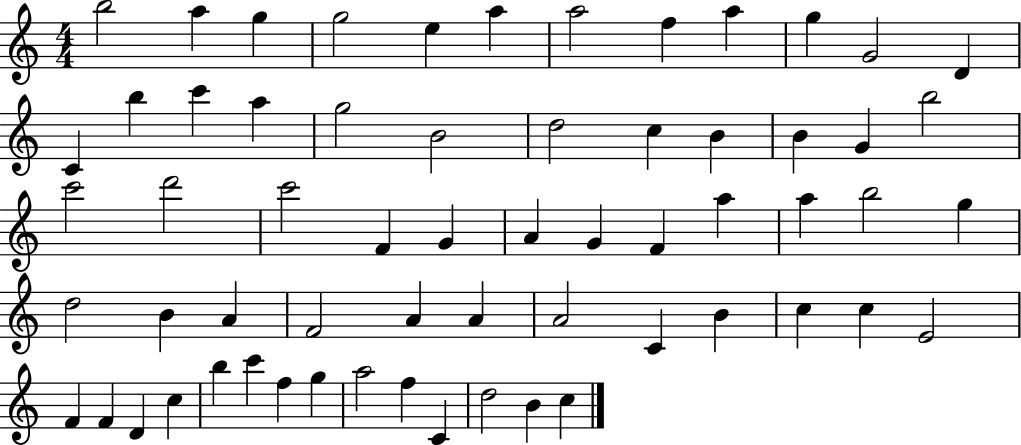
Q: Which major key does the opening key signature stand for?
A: C major